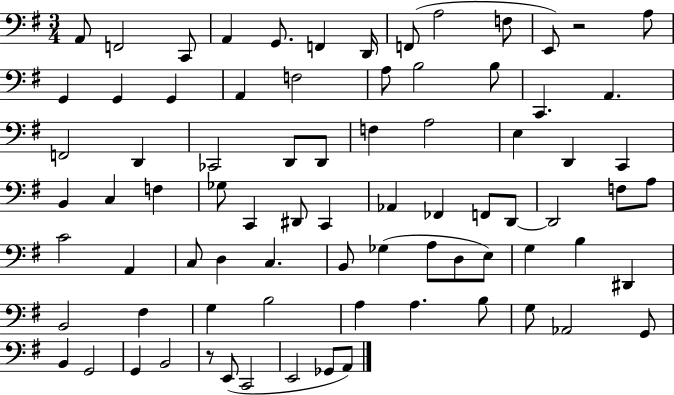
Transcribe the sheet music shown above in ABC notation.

X:1
T:
M:3/4
L:1/8
K:G clef=bass
A,, =F,,4 C,, | A,,2 G,,3/2 =F,,2 D,,/2 | (=F,, A,4 =F, | E,,) z4 A, |
G,,2 G,,2 G,,2 | A,,2 =F,4 | A, B,4 B, | C,,3 A,,3 |
=F,,4 D,,2 | _C,,4 D,, D,, | =F,2 A,4 | E,2 D,,2 C,,2 |
B,,2 C,2 =F,2 | _G, C,,2 ^D,, C,,2 | _A,,2 _F,,2 =F,, D,,- | D,,4 =F, A, |
C4 A,,2 | C, D,2 C,3 | B,, (_G,2 A, D, E,) | G,2 B,2 ^D,,2 |
B,,4 F,2 | G,2 B,4 | A,2 A,3 B, | G, _A,,4 G,, |
B,,2 G,,4 | G,,2 B,,4 | z (E,, C,,4 | E,,4 _G,, A,,) |]